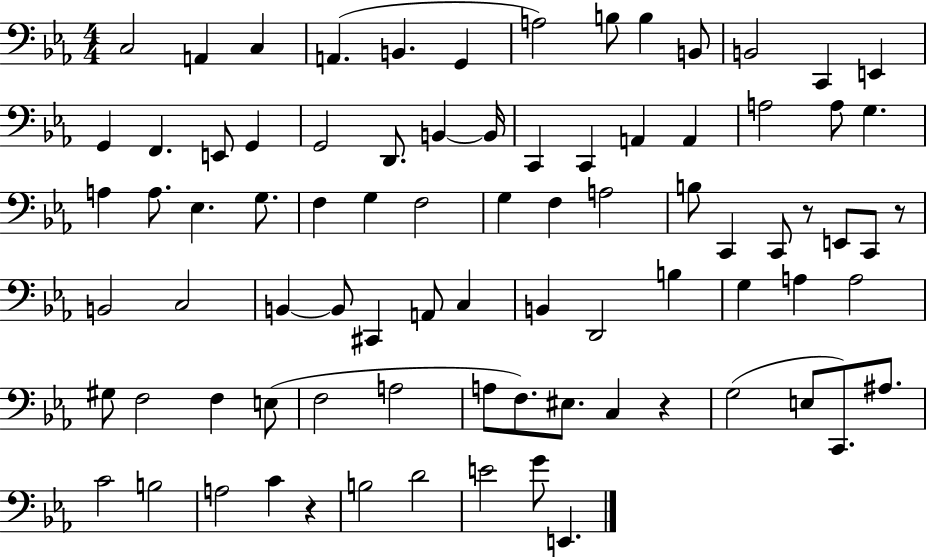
{
  \clef bass
  \numericTimeSignature
  \time 4/4
  \key ees \major
  c2 a,4 c4 | a,4.( b,4. g,4 | a2) b8 b4 b,8 | b,2 c,4 e,4 | \break g,4 f,4. e,8 g,4 | g,2 d,8. b,4~ b,16 | c,4 c,4 a,4 a,4 | a2 a8 g4. | \break a4 a8. ees4. g8. | f4 g4 f2 | g4 f4 a2 | b8 c,4 c,8 r8 e,8 c,8 r8 | \break b,2 c2 | b,4~ b,8 cis,4 a,8 c4 | b,4 d,2 b4 | g4 a4 a2 | \break gis8 f2 f4 e8( | f2 a2 | a8 f8.) eis8. c4 r4 | g2( e8 c,8.) ais8. | \break c'2 b2 | a2 c'4 r4 | b2 d'2 | e'2 g'8 e,4. | \break \bar "|."
}